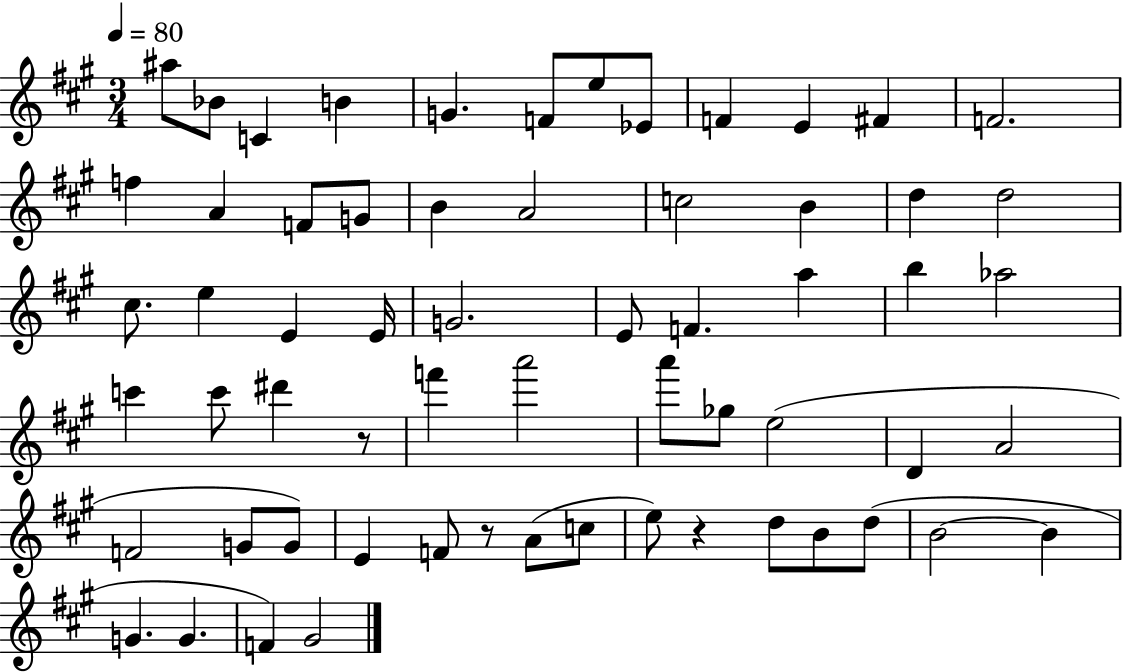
A#5/e Bb4/e C4/q B4/q G4/q. F4/e E5/e Eb4/e F4/q E4/q F#4/q F4/h. F5/q A4/q F4/e G4/e B4/q A4/h C5/h B4/q D5/q D5/h C#5/e. E5/q E4/q E4/s G4/h. E4/e F4/q. A5/q B5/q Ab5/h C6/q C6/e D#6/q R/e F6/q A6/h A6/e Gb5/e E5/h D4/q A4/h F4/h G4/e G4/e E4/q F4/e R/e A4/e C5/e E5/e R/q D5/e B4/e D5/e B4/h B4/q G4/q. G4/q. F4/q G#4/h